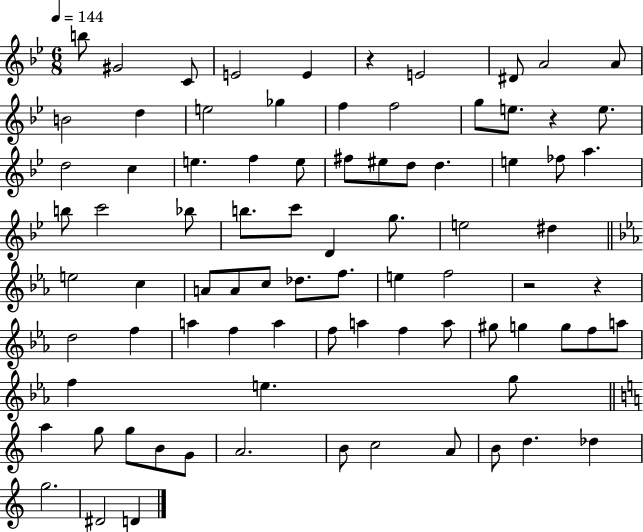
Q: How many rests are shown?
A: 4